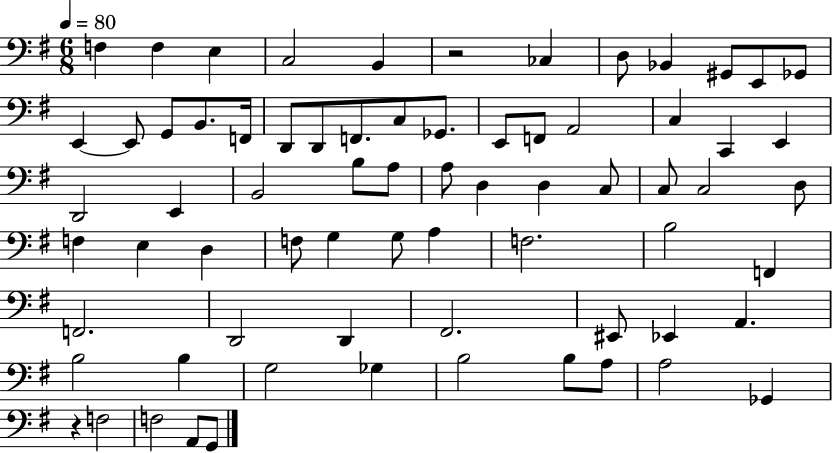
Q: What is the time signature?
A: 6/8